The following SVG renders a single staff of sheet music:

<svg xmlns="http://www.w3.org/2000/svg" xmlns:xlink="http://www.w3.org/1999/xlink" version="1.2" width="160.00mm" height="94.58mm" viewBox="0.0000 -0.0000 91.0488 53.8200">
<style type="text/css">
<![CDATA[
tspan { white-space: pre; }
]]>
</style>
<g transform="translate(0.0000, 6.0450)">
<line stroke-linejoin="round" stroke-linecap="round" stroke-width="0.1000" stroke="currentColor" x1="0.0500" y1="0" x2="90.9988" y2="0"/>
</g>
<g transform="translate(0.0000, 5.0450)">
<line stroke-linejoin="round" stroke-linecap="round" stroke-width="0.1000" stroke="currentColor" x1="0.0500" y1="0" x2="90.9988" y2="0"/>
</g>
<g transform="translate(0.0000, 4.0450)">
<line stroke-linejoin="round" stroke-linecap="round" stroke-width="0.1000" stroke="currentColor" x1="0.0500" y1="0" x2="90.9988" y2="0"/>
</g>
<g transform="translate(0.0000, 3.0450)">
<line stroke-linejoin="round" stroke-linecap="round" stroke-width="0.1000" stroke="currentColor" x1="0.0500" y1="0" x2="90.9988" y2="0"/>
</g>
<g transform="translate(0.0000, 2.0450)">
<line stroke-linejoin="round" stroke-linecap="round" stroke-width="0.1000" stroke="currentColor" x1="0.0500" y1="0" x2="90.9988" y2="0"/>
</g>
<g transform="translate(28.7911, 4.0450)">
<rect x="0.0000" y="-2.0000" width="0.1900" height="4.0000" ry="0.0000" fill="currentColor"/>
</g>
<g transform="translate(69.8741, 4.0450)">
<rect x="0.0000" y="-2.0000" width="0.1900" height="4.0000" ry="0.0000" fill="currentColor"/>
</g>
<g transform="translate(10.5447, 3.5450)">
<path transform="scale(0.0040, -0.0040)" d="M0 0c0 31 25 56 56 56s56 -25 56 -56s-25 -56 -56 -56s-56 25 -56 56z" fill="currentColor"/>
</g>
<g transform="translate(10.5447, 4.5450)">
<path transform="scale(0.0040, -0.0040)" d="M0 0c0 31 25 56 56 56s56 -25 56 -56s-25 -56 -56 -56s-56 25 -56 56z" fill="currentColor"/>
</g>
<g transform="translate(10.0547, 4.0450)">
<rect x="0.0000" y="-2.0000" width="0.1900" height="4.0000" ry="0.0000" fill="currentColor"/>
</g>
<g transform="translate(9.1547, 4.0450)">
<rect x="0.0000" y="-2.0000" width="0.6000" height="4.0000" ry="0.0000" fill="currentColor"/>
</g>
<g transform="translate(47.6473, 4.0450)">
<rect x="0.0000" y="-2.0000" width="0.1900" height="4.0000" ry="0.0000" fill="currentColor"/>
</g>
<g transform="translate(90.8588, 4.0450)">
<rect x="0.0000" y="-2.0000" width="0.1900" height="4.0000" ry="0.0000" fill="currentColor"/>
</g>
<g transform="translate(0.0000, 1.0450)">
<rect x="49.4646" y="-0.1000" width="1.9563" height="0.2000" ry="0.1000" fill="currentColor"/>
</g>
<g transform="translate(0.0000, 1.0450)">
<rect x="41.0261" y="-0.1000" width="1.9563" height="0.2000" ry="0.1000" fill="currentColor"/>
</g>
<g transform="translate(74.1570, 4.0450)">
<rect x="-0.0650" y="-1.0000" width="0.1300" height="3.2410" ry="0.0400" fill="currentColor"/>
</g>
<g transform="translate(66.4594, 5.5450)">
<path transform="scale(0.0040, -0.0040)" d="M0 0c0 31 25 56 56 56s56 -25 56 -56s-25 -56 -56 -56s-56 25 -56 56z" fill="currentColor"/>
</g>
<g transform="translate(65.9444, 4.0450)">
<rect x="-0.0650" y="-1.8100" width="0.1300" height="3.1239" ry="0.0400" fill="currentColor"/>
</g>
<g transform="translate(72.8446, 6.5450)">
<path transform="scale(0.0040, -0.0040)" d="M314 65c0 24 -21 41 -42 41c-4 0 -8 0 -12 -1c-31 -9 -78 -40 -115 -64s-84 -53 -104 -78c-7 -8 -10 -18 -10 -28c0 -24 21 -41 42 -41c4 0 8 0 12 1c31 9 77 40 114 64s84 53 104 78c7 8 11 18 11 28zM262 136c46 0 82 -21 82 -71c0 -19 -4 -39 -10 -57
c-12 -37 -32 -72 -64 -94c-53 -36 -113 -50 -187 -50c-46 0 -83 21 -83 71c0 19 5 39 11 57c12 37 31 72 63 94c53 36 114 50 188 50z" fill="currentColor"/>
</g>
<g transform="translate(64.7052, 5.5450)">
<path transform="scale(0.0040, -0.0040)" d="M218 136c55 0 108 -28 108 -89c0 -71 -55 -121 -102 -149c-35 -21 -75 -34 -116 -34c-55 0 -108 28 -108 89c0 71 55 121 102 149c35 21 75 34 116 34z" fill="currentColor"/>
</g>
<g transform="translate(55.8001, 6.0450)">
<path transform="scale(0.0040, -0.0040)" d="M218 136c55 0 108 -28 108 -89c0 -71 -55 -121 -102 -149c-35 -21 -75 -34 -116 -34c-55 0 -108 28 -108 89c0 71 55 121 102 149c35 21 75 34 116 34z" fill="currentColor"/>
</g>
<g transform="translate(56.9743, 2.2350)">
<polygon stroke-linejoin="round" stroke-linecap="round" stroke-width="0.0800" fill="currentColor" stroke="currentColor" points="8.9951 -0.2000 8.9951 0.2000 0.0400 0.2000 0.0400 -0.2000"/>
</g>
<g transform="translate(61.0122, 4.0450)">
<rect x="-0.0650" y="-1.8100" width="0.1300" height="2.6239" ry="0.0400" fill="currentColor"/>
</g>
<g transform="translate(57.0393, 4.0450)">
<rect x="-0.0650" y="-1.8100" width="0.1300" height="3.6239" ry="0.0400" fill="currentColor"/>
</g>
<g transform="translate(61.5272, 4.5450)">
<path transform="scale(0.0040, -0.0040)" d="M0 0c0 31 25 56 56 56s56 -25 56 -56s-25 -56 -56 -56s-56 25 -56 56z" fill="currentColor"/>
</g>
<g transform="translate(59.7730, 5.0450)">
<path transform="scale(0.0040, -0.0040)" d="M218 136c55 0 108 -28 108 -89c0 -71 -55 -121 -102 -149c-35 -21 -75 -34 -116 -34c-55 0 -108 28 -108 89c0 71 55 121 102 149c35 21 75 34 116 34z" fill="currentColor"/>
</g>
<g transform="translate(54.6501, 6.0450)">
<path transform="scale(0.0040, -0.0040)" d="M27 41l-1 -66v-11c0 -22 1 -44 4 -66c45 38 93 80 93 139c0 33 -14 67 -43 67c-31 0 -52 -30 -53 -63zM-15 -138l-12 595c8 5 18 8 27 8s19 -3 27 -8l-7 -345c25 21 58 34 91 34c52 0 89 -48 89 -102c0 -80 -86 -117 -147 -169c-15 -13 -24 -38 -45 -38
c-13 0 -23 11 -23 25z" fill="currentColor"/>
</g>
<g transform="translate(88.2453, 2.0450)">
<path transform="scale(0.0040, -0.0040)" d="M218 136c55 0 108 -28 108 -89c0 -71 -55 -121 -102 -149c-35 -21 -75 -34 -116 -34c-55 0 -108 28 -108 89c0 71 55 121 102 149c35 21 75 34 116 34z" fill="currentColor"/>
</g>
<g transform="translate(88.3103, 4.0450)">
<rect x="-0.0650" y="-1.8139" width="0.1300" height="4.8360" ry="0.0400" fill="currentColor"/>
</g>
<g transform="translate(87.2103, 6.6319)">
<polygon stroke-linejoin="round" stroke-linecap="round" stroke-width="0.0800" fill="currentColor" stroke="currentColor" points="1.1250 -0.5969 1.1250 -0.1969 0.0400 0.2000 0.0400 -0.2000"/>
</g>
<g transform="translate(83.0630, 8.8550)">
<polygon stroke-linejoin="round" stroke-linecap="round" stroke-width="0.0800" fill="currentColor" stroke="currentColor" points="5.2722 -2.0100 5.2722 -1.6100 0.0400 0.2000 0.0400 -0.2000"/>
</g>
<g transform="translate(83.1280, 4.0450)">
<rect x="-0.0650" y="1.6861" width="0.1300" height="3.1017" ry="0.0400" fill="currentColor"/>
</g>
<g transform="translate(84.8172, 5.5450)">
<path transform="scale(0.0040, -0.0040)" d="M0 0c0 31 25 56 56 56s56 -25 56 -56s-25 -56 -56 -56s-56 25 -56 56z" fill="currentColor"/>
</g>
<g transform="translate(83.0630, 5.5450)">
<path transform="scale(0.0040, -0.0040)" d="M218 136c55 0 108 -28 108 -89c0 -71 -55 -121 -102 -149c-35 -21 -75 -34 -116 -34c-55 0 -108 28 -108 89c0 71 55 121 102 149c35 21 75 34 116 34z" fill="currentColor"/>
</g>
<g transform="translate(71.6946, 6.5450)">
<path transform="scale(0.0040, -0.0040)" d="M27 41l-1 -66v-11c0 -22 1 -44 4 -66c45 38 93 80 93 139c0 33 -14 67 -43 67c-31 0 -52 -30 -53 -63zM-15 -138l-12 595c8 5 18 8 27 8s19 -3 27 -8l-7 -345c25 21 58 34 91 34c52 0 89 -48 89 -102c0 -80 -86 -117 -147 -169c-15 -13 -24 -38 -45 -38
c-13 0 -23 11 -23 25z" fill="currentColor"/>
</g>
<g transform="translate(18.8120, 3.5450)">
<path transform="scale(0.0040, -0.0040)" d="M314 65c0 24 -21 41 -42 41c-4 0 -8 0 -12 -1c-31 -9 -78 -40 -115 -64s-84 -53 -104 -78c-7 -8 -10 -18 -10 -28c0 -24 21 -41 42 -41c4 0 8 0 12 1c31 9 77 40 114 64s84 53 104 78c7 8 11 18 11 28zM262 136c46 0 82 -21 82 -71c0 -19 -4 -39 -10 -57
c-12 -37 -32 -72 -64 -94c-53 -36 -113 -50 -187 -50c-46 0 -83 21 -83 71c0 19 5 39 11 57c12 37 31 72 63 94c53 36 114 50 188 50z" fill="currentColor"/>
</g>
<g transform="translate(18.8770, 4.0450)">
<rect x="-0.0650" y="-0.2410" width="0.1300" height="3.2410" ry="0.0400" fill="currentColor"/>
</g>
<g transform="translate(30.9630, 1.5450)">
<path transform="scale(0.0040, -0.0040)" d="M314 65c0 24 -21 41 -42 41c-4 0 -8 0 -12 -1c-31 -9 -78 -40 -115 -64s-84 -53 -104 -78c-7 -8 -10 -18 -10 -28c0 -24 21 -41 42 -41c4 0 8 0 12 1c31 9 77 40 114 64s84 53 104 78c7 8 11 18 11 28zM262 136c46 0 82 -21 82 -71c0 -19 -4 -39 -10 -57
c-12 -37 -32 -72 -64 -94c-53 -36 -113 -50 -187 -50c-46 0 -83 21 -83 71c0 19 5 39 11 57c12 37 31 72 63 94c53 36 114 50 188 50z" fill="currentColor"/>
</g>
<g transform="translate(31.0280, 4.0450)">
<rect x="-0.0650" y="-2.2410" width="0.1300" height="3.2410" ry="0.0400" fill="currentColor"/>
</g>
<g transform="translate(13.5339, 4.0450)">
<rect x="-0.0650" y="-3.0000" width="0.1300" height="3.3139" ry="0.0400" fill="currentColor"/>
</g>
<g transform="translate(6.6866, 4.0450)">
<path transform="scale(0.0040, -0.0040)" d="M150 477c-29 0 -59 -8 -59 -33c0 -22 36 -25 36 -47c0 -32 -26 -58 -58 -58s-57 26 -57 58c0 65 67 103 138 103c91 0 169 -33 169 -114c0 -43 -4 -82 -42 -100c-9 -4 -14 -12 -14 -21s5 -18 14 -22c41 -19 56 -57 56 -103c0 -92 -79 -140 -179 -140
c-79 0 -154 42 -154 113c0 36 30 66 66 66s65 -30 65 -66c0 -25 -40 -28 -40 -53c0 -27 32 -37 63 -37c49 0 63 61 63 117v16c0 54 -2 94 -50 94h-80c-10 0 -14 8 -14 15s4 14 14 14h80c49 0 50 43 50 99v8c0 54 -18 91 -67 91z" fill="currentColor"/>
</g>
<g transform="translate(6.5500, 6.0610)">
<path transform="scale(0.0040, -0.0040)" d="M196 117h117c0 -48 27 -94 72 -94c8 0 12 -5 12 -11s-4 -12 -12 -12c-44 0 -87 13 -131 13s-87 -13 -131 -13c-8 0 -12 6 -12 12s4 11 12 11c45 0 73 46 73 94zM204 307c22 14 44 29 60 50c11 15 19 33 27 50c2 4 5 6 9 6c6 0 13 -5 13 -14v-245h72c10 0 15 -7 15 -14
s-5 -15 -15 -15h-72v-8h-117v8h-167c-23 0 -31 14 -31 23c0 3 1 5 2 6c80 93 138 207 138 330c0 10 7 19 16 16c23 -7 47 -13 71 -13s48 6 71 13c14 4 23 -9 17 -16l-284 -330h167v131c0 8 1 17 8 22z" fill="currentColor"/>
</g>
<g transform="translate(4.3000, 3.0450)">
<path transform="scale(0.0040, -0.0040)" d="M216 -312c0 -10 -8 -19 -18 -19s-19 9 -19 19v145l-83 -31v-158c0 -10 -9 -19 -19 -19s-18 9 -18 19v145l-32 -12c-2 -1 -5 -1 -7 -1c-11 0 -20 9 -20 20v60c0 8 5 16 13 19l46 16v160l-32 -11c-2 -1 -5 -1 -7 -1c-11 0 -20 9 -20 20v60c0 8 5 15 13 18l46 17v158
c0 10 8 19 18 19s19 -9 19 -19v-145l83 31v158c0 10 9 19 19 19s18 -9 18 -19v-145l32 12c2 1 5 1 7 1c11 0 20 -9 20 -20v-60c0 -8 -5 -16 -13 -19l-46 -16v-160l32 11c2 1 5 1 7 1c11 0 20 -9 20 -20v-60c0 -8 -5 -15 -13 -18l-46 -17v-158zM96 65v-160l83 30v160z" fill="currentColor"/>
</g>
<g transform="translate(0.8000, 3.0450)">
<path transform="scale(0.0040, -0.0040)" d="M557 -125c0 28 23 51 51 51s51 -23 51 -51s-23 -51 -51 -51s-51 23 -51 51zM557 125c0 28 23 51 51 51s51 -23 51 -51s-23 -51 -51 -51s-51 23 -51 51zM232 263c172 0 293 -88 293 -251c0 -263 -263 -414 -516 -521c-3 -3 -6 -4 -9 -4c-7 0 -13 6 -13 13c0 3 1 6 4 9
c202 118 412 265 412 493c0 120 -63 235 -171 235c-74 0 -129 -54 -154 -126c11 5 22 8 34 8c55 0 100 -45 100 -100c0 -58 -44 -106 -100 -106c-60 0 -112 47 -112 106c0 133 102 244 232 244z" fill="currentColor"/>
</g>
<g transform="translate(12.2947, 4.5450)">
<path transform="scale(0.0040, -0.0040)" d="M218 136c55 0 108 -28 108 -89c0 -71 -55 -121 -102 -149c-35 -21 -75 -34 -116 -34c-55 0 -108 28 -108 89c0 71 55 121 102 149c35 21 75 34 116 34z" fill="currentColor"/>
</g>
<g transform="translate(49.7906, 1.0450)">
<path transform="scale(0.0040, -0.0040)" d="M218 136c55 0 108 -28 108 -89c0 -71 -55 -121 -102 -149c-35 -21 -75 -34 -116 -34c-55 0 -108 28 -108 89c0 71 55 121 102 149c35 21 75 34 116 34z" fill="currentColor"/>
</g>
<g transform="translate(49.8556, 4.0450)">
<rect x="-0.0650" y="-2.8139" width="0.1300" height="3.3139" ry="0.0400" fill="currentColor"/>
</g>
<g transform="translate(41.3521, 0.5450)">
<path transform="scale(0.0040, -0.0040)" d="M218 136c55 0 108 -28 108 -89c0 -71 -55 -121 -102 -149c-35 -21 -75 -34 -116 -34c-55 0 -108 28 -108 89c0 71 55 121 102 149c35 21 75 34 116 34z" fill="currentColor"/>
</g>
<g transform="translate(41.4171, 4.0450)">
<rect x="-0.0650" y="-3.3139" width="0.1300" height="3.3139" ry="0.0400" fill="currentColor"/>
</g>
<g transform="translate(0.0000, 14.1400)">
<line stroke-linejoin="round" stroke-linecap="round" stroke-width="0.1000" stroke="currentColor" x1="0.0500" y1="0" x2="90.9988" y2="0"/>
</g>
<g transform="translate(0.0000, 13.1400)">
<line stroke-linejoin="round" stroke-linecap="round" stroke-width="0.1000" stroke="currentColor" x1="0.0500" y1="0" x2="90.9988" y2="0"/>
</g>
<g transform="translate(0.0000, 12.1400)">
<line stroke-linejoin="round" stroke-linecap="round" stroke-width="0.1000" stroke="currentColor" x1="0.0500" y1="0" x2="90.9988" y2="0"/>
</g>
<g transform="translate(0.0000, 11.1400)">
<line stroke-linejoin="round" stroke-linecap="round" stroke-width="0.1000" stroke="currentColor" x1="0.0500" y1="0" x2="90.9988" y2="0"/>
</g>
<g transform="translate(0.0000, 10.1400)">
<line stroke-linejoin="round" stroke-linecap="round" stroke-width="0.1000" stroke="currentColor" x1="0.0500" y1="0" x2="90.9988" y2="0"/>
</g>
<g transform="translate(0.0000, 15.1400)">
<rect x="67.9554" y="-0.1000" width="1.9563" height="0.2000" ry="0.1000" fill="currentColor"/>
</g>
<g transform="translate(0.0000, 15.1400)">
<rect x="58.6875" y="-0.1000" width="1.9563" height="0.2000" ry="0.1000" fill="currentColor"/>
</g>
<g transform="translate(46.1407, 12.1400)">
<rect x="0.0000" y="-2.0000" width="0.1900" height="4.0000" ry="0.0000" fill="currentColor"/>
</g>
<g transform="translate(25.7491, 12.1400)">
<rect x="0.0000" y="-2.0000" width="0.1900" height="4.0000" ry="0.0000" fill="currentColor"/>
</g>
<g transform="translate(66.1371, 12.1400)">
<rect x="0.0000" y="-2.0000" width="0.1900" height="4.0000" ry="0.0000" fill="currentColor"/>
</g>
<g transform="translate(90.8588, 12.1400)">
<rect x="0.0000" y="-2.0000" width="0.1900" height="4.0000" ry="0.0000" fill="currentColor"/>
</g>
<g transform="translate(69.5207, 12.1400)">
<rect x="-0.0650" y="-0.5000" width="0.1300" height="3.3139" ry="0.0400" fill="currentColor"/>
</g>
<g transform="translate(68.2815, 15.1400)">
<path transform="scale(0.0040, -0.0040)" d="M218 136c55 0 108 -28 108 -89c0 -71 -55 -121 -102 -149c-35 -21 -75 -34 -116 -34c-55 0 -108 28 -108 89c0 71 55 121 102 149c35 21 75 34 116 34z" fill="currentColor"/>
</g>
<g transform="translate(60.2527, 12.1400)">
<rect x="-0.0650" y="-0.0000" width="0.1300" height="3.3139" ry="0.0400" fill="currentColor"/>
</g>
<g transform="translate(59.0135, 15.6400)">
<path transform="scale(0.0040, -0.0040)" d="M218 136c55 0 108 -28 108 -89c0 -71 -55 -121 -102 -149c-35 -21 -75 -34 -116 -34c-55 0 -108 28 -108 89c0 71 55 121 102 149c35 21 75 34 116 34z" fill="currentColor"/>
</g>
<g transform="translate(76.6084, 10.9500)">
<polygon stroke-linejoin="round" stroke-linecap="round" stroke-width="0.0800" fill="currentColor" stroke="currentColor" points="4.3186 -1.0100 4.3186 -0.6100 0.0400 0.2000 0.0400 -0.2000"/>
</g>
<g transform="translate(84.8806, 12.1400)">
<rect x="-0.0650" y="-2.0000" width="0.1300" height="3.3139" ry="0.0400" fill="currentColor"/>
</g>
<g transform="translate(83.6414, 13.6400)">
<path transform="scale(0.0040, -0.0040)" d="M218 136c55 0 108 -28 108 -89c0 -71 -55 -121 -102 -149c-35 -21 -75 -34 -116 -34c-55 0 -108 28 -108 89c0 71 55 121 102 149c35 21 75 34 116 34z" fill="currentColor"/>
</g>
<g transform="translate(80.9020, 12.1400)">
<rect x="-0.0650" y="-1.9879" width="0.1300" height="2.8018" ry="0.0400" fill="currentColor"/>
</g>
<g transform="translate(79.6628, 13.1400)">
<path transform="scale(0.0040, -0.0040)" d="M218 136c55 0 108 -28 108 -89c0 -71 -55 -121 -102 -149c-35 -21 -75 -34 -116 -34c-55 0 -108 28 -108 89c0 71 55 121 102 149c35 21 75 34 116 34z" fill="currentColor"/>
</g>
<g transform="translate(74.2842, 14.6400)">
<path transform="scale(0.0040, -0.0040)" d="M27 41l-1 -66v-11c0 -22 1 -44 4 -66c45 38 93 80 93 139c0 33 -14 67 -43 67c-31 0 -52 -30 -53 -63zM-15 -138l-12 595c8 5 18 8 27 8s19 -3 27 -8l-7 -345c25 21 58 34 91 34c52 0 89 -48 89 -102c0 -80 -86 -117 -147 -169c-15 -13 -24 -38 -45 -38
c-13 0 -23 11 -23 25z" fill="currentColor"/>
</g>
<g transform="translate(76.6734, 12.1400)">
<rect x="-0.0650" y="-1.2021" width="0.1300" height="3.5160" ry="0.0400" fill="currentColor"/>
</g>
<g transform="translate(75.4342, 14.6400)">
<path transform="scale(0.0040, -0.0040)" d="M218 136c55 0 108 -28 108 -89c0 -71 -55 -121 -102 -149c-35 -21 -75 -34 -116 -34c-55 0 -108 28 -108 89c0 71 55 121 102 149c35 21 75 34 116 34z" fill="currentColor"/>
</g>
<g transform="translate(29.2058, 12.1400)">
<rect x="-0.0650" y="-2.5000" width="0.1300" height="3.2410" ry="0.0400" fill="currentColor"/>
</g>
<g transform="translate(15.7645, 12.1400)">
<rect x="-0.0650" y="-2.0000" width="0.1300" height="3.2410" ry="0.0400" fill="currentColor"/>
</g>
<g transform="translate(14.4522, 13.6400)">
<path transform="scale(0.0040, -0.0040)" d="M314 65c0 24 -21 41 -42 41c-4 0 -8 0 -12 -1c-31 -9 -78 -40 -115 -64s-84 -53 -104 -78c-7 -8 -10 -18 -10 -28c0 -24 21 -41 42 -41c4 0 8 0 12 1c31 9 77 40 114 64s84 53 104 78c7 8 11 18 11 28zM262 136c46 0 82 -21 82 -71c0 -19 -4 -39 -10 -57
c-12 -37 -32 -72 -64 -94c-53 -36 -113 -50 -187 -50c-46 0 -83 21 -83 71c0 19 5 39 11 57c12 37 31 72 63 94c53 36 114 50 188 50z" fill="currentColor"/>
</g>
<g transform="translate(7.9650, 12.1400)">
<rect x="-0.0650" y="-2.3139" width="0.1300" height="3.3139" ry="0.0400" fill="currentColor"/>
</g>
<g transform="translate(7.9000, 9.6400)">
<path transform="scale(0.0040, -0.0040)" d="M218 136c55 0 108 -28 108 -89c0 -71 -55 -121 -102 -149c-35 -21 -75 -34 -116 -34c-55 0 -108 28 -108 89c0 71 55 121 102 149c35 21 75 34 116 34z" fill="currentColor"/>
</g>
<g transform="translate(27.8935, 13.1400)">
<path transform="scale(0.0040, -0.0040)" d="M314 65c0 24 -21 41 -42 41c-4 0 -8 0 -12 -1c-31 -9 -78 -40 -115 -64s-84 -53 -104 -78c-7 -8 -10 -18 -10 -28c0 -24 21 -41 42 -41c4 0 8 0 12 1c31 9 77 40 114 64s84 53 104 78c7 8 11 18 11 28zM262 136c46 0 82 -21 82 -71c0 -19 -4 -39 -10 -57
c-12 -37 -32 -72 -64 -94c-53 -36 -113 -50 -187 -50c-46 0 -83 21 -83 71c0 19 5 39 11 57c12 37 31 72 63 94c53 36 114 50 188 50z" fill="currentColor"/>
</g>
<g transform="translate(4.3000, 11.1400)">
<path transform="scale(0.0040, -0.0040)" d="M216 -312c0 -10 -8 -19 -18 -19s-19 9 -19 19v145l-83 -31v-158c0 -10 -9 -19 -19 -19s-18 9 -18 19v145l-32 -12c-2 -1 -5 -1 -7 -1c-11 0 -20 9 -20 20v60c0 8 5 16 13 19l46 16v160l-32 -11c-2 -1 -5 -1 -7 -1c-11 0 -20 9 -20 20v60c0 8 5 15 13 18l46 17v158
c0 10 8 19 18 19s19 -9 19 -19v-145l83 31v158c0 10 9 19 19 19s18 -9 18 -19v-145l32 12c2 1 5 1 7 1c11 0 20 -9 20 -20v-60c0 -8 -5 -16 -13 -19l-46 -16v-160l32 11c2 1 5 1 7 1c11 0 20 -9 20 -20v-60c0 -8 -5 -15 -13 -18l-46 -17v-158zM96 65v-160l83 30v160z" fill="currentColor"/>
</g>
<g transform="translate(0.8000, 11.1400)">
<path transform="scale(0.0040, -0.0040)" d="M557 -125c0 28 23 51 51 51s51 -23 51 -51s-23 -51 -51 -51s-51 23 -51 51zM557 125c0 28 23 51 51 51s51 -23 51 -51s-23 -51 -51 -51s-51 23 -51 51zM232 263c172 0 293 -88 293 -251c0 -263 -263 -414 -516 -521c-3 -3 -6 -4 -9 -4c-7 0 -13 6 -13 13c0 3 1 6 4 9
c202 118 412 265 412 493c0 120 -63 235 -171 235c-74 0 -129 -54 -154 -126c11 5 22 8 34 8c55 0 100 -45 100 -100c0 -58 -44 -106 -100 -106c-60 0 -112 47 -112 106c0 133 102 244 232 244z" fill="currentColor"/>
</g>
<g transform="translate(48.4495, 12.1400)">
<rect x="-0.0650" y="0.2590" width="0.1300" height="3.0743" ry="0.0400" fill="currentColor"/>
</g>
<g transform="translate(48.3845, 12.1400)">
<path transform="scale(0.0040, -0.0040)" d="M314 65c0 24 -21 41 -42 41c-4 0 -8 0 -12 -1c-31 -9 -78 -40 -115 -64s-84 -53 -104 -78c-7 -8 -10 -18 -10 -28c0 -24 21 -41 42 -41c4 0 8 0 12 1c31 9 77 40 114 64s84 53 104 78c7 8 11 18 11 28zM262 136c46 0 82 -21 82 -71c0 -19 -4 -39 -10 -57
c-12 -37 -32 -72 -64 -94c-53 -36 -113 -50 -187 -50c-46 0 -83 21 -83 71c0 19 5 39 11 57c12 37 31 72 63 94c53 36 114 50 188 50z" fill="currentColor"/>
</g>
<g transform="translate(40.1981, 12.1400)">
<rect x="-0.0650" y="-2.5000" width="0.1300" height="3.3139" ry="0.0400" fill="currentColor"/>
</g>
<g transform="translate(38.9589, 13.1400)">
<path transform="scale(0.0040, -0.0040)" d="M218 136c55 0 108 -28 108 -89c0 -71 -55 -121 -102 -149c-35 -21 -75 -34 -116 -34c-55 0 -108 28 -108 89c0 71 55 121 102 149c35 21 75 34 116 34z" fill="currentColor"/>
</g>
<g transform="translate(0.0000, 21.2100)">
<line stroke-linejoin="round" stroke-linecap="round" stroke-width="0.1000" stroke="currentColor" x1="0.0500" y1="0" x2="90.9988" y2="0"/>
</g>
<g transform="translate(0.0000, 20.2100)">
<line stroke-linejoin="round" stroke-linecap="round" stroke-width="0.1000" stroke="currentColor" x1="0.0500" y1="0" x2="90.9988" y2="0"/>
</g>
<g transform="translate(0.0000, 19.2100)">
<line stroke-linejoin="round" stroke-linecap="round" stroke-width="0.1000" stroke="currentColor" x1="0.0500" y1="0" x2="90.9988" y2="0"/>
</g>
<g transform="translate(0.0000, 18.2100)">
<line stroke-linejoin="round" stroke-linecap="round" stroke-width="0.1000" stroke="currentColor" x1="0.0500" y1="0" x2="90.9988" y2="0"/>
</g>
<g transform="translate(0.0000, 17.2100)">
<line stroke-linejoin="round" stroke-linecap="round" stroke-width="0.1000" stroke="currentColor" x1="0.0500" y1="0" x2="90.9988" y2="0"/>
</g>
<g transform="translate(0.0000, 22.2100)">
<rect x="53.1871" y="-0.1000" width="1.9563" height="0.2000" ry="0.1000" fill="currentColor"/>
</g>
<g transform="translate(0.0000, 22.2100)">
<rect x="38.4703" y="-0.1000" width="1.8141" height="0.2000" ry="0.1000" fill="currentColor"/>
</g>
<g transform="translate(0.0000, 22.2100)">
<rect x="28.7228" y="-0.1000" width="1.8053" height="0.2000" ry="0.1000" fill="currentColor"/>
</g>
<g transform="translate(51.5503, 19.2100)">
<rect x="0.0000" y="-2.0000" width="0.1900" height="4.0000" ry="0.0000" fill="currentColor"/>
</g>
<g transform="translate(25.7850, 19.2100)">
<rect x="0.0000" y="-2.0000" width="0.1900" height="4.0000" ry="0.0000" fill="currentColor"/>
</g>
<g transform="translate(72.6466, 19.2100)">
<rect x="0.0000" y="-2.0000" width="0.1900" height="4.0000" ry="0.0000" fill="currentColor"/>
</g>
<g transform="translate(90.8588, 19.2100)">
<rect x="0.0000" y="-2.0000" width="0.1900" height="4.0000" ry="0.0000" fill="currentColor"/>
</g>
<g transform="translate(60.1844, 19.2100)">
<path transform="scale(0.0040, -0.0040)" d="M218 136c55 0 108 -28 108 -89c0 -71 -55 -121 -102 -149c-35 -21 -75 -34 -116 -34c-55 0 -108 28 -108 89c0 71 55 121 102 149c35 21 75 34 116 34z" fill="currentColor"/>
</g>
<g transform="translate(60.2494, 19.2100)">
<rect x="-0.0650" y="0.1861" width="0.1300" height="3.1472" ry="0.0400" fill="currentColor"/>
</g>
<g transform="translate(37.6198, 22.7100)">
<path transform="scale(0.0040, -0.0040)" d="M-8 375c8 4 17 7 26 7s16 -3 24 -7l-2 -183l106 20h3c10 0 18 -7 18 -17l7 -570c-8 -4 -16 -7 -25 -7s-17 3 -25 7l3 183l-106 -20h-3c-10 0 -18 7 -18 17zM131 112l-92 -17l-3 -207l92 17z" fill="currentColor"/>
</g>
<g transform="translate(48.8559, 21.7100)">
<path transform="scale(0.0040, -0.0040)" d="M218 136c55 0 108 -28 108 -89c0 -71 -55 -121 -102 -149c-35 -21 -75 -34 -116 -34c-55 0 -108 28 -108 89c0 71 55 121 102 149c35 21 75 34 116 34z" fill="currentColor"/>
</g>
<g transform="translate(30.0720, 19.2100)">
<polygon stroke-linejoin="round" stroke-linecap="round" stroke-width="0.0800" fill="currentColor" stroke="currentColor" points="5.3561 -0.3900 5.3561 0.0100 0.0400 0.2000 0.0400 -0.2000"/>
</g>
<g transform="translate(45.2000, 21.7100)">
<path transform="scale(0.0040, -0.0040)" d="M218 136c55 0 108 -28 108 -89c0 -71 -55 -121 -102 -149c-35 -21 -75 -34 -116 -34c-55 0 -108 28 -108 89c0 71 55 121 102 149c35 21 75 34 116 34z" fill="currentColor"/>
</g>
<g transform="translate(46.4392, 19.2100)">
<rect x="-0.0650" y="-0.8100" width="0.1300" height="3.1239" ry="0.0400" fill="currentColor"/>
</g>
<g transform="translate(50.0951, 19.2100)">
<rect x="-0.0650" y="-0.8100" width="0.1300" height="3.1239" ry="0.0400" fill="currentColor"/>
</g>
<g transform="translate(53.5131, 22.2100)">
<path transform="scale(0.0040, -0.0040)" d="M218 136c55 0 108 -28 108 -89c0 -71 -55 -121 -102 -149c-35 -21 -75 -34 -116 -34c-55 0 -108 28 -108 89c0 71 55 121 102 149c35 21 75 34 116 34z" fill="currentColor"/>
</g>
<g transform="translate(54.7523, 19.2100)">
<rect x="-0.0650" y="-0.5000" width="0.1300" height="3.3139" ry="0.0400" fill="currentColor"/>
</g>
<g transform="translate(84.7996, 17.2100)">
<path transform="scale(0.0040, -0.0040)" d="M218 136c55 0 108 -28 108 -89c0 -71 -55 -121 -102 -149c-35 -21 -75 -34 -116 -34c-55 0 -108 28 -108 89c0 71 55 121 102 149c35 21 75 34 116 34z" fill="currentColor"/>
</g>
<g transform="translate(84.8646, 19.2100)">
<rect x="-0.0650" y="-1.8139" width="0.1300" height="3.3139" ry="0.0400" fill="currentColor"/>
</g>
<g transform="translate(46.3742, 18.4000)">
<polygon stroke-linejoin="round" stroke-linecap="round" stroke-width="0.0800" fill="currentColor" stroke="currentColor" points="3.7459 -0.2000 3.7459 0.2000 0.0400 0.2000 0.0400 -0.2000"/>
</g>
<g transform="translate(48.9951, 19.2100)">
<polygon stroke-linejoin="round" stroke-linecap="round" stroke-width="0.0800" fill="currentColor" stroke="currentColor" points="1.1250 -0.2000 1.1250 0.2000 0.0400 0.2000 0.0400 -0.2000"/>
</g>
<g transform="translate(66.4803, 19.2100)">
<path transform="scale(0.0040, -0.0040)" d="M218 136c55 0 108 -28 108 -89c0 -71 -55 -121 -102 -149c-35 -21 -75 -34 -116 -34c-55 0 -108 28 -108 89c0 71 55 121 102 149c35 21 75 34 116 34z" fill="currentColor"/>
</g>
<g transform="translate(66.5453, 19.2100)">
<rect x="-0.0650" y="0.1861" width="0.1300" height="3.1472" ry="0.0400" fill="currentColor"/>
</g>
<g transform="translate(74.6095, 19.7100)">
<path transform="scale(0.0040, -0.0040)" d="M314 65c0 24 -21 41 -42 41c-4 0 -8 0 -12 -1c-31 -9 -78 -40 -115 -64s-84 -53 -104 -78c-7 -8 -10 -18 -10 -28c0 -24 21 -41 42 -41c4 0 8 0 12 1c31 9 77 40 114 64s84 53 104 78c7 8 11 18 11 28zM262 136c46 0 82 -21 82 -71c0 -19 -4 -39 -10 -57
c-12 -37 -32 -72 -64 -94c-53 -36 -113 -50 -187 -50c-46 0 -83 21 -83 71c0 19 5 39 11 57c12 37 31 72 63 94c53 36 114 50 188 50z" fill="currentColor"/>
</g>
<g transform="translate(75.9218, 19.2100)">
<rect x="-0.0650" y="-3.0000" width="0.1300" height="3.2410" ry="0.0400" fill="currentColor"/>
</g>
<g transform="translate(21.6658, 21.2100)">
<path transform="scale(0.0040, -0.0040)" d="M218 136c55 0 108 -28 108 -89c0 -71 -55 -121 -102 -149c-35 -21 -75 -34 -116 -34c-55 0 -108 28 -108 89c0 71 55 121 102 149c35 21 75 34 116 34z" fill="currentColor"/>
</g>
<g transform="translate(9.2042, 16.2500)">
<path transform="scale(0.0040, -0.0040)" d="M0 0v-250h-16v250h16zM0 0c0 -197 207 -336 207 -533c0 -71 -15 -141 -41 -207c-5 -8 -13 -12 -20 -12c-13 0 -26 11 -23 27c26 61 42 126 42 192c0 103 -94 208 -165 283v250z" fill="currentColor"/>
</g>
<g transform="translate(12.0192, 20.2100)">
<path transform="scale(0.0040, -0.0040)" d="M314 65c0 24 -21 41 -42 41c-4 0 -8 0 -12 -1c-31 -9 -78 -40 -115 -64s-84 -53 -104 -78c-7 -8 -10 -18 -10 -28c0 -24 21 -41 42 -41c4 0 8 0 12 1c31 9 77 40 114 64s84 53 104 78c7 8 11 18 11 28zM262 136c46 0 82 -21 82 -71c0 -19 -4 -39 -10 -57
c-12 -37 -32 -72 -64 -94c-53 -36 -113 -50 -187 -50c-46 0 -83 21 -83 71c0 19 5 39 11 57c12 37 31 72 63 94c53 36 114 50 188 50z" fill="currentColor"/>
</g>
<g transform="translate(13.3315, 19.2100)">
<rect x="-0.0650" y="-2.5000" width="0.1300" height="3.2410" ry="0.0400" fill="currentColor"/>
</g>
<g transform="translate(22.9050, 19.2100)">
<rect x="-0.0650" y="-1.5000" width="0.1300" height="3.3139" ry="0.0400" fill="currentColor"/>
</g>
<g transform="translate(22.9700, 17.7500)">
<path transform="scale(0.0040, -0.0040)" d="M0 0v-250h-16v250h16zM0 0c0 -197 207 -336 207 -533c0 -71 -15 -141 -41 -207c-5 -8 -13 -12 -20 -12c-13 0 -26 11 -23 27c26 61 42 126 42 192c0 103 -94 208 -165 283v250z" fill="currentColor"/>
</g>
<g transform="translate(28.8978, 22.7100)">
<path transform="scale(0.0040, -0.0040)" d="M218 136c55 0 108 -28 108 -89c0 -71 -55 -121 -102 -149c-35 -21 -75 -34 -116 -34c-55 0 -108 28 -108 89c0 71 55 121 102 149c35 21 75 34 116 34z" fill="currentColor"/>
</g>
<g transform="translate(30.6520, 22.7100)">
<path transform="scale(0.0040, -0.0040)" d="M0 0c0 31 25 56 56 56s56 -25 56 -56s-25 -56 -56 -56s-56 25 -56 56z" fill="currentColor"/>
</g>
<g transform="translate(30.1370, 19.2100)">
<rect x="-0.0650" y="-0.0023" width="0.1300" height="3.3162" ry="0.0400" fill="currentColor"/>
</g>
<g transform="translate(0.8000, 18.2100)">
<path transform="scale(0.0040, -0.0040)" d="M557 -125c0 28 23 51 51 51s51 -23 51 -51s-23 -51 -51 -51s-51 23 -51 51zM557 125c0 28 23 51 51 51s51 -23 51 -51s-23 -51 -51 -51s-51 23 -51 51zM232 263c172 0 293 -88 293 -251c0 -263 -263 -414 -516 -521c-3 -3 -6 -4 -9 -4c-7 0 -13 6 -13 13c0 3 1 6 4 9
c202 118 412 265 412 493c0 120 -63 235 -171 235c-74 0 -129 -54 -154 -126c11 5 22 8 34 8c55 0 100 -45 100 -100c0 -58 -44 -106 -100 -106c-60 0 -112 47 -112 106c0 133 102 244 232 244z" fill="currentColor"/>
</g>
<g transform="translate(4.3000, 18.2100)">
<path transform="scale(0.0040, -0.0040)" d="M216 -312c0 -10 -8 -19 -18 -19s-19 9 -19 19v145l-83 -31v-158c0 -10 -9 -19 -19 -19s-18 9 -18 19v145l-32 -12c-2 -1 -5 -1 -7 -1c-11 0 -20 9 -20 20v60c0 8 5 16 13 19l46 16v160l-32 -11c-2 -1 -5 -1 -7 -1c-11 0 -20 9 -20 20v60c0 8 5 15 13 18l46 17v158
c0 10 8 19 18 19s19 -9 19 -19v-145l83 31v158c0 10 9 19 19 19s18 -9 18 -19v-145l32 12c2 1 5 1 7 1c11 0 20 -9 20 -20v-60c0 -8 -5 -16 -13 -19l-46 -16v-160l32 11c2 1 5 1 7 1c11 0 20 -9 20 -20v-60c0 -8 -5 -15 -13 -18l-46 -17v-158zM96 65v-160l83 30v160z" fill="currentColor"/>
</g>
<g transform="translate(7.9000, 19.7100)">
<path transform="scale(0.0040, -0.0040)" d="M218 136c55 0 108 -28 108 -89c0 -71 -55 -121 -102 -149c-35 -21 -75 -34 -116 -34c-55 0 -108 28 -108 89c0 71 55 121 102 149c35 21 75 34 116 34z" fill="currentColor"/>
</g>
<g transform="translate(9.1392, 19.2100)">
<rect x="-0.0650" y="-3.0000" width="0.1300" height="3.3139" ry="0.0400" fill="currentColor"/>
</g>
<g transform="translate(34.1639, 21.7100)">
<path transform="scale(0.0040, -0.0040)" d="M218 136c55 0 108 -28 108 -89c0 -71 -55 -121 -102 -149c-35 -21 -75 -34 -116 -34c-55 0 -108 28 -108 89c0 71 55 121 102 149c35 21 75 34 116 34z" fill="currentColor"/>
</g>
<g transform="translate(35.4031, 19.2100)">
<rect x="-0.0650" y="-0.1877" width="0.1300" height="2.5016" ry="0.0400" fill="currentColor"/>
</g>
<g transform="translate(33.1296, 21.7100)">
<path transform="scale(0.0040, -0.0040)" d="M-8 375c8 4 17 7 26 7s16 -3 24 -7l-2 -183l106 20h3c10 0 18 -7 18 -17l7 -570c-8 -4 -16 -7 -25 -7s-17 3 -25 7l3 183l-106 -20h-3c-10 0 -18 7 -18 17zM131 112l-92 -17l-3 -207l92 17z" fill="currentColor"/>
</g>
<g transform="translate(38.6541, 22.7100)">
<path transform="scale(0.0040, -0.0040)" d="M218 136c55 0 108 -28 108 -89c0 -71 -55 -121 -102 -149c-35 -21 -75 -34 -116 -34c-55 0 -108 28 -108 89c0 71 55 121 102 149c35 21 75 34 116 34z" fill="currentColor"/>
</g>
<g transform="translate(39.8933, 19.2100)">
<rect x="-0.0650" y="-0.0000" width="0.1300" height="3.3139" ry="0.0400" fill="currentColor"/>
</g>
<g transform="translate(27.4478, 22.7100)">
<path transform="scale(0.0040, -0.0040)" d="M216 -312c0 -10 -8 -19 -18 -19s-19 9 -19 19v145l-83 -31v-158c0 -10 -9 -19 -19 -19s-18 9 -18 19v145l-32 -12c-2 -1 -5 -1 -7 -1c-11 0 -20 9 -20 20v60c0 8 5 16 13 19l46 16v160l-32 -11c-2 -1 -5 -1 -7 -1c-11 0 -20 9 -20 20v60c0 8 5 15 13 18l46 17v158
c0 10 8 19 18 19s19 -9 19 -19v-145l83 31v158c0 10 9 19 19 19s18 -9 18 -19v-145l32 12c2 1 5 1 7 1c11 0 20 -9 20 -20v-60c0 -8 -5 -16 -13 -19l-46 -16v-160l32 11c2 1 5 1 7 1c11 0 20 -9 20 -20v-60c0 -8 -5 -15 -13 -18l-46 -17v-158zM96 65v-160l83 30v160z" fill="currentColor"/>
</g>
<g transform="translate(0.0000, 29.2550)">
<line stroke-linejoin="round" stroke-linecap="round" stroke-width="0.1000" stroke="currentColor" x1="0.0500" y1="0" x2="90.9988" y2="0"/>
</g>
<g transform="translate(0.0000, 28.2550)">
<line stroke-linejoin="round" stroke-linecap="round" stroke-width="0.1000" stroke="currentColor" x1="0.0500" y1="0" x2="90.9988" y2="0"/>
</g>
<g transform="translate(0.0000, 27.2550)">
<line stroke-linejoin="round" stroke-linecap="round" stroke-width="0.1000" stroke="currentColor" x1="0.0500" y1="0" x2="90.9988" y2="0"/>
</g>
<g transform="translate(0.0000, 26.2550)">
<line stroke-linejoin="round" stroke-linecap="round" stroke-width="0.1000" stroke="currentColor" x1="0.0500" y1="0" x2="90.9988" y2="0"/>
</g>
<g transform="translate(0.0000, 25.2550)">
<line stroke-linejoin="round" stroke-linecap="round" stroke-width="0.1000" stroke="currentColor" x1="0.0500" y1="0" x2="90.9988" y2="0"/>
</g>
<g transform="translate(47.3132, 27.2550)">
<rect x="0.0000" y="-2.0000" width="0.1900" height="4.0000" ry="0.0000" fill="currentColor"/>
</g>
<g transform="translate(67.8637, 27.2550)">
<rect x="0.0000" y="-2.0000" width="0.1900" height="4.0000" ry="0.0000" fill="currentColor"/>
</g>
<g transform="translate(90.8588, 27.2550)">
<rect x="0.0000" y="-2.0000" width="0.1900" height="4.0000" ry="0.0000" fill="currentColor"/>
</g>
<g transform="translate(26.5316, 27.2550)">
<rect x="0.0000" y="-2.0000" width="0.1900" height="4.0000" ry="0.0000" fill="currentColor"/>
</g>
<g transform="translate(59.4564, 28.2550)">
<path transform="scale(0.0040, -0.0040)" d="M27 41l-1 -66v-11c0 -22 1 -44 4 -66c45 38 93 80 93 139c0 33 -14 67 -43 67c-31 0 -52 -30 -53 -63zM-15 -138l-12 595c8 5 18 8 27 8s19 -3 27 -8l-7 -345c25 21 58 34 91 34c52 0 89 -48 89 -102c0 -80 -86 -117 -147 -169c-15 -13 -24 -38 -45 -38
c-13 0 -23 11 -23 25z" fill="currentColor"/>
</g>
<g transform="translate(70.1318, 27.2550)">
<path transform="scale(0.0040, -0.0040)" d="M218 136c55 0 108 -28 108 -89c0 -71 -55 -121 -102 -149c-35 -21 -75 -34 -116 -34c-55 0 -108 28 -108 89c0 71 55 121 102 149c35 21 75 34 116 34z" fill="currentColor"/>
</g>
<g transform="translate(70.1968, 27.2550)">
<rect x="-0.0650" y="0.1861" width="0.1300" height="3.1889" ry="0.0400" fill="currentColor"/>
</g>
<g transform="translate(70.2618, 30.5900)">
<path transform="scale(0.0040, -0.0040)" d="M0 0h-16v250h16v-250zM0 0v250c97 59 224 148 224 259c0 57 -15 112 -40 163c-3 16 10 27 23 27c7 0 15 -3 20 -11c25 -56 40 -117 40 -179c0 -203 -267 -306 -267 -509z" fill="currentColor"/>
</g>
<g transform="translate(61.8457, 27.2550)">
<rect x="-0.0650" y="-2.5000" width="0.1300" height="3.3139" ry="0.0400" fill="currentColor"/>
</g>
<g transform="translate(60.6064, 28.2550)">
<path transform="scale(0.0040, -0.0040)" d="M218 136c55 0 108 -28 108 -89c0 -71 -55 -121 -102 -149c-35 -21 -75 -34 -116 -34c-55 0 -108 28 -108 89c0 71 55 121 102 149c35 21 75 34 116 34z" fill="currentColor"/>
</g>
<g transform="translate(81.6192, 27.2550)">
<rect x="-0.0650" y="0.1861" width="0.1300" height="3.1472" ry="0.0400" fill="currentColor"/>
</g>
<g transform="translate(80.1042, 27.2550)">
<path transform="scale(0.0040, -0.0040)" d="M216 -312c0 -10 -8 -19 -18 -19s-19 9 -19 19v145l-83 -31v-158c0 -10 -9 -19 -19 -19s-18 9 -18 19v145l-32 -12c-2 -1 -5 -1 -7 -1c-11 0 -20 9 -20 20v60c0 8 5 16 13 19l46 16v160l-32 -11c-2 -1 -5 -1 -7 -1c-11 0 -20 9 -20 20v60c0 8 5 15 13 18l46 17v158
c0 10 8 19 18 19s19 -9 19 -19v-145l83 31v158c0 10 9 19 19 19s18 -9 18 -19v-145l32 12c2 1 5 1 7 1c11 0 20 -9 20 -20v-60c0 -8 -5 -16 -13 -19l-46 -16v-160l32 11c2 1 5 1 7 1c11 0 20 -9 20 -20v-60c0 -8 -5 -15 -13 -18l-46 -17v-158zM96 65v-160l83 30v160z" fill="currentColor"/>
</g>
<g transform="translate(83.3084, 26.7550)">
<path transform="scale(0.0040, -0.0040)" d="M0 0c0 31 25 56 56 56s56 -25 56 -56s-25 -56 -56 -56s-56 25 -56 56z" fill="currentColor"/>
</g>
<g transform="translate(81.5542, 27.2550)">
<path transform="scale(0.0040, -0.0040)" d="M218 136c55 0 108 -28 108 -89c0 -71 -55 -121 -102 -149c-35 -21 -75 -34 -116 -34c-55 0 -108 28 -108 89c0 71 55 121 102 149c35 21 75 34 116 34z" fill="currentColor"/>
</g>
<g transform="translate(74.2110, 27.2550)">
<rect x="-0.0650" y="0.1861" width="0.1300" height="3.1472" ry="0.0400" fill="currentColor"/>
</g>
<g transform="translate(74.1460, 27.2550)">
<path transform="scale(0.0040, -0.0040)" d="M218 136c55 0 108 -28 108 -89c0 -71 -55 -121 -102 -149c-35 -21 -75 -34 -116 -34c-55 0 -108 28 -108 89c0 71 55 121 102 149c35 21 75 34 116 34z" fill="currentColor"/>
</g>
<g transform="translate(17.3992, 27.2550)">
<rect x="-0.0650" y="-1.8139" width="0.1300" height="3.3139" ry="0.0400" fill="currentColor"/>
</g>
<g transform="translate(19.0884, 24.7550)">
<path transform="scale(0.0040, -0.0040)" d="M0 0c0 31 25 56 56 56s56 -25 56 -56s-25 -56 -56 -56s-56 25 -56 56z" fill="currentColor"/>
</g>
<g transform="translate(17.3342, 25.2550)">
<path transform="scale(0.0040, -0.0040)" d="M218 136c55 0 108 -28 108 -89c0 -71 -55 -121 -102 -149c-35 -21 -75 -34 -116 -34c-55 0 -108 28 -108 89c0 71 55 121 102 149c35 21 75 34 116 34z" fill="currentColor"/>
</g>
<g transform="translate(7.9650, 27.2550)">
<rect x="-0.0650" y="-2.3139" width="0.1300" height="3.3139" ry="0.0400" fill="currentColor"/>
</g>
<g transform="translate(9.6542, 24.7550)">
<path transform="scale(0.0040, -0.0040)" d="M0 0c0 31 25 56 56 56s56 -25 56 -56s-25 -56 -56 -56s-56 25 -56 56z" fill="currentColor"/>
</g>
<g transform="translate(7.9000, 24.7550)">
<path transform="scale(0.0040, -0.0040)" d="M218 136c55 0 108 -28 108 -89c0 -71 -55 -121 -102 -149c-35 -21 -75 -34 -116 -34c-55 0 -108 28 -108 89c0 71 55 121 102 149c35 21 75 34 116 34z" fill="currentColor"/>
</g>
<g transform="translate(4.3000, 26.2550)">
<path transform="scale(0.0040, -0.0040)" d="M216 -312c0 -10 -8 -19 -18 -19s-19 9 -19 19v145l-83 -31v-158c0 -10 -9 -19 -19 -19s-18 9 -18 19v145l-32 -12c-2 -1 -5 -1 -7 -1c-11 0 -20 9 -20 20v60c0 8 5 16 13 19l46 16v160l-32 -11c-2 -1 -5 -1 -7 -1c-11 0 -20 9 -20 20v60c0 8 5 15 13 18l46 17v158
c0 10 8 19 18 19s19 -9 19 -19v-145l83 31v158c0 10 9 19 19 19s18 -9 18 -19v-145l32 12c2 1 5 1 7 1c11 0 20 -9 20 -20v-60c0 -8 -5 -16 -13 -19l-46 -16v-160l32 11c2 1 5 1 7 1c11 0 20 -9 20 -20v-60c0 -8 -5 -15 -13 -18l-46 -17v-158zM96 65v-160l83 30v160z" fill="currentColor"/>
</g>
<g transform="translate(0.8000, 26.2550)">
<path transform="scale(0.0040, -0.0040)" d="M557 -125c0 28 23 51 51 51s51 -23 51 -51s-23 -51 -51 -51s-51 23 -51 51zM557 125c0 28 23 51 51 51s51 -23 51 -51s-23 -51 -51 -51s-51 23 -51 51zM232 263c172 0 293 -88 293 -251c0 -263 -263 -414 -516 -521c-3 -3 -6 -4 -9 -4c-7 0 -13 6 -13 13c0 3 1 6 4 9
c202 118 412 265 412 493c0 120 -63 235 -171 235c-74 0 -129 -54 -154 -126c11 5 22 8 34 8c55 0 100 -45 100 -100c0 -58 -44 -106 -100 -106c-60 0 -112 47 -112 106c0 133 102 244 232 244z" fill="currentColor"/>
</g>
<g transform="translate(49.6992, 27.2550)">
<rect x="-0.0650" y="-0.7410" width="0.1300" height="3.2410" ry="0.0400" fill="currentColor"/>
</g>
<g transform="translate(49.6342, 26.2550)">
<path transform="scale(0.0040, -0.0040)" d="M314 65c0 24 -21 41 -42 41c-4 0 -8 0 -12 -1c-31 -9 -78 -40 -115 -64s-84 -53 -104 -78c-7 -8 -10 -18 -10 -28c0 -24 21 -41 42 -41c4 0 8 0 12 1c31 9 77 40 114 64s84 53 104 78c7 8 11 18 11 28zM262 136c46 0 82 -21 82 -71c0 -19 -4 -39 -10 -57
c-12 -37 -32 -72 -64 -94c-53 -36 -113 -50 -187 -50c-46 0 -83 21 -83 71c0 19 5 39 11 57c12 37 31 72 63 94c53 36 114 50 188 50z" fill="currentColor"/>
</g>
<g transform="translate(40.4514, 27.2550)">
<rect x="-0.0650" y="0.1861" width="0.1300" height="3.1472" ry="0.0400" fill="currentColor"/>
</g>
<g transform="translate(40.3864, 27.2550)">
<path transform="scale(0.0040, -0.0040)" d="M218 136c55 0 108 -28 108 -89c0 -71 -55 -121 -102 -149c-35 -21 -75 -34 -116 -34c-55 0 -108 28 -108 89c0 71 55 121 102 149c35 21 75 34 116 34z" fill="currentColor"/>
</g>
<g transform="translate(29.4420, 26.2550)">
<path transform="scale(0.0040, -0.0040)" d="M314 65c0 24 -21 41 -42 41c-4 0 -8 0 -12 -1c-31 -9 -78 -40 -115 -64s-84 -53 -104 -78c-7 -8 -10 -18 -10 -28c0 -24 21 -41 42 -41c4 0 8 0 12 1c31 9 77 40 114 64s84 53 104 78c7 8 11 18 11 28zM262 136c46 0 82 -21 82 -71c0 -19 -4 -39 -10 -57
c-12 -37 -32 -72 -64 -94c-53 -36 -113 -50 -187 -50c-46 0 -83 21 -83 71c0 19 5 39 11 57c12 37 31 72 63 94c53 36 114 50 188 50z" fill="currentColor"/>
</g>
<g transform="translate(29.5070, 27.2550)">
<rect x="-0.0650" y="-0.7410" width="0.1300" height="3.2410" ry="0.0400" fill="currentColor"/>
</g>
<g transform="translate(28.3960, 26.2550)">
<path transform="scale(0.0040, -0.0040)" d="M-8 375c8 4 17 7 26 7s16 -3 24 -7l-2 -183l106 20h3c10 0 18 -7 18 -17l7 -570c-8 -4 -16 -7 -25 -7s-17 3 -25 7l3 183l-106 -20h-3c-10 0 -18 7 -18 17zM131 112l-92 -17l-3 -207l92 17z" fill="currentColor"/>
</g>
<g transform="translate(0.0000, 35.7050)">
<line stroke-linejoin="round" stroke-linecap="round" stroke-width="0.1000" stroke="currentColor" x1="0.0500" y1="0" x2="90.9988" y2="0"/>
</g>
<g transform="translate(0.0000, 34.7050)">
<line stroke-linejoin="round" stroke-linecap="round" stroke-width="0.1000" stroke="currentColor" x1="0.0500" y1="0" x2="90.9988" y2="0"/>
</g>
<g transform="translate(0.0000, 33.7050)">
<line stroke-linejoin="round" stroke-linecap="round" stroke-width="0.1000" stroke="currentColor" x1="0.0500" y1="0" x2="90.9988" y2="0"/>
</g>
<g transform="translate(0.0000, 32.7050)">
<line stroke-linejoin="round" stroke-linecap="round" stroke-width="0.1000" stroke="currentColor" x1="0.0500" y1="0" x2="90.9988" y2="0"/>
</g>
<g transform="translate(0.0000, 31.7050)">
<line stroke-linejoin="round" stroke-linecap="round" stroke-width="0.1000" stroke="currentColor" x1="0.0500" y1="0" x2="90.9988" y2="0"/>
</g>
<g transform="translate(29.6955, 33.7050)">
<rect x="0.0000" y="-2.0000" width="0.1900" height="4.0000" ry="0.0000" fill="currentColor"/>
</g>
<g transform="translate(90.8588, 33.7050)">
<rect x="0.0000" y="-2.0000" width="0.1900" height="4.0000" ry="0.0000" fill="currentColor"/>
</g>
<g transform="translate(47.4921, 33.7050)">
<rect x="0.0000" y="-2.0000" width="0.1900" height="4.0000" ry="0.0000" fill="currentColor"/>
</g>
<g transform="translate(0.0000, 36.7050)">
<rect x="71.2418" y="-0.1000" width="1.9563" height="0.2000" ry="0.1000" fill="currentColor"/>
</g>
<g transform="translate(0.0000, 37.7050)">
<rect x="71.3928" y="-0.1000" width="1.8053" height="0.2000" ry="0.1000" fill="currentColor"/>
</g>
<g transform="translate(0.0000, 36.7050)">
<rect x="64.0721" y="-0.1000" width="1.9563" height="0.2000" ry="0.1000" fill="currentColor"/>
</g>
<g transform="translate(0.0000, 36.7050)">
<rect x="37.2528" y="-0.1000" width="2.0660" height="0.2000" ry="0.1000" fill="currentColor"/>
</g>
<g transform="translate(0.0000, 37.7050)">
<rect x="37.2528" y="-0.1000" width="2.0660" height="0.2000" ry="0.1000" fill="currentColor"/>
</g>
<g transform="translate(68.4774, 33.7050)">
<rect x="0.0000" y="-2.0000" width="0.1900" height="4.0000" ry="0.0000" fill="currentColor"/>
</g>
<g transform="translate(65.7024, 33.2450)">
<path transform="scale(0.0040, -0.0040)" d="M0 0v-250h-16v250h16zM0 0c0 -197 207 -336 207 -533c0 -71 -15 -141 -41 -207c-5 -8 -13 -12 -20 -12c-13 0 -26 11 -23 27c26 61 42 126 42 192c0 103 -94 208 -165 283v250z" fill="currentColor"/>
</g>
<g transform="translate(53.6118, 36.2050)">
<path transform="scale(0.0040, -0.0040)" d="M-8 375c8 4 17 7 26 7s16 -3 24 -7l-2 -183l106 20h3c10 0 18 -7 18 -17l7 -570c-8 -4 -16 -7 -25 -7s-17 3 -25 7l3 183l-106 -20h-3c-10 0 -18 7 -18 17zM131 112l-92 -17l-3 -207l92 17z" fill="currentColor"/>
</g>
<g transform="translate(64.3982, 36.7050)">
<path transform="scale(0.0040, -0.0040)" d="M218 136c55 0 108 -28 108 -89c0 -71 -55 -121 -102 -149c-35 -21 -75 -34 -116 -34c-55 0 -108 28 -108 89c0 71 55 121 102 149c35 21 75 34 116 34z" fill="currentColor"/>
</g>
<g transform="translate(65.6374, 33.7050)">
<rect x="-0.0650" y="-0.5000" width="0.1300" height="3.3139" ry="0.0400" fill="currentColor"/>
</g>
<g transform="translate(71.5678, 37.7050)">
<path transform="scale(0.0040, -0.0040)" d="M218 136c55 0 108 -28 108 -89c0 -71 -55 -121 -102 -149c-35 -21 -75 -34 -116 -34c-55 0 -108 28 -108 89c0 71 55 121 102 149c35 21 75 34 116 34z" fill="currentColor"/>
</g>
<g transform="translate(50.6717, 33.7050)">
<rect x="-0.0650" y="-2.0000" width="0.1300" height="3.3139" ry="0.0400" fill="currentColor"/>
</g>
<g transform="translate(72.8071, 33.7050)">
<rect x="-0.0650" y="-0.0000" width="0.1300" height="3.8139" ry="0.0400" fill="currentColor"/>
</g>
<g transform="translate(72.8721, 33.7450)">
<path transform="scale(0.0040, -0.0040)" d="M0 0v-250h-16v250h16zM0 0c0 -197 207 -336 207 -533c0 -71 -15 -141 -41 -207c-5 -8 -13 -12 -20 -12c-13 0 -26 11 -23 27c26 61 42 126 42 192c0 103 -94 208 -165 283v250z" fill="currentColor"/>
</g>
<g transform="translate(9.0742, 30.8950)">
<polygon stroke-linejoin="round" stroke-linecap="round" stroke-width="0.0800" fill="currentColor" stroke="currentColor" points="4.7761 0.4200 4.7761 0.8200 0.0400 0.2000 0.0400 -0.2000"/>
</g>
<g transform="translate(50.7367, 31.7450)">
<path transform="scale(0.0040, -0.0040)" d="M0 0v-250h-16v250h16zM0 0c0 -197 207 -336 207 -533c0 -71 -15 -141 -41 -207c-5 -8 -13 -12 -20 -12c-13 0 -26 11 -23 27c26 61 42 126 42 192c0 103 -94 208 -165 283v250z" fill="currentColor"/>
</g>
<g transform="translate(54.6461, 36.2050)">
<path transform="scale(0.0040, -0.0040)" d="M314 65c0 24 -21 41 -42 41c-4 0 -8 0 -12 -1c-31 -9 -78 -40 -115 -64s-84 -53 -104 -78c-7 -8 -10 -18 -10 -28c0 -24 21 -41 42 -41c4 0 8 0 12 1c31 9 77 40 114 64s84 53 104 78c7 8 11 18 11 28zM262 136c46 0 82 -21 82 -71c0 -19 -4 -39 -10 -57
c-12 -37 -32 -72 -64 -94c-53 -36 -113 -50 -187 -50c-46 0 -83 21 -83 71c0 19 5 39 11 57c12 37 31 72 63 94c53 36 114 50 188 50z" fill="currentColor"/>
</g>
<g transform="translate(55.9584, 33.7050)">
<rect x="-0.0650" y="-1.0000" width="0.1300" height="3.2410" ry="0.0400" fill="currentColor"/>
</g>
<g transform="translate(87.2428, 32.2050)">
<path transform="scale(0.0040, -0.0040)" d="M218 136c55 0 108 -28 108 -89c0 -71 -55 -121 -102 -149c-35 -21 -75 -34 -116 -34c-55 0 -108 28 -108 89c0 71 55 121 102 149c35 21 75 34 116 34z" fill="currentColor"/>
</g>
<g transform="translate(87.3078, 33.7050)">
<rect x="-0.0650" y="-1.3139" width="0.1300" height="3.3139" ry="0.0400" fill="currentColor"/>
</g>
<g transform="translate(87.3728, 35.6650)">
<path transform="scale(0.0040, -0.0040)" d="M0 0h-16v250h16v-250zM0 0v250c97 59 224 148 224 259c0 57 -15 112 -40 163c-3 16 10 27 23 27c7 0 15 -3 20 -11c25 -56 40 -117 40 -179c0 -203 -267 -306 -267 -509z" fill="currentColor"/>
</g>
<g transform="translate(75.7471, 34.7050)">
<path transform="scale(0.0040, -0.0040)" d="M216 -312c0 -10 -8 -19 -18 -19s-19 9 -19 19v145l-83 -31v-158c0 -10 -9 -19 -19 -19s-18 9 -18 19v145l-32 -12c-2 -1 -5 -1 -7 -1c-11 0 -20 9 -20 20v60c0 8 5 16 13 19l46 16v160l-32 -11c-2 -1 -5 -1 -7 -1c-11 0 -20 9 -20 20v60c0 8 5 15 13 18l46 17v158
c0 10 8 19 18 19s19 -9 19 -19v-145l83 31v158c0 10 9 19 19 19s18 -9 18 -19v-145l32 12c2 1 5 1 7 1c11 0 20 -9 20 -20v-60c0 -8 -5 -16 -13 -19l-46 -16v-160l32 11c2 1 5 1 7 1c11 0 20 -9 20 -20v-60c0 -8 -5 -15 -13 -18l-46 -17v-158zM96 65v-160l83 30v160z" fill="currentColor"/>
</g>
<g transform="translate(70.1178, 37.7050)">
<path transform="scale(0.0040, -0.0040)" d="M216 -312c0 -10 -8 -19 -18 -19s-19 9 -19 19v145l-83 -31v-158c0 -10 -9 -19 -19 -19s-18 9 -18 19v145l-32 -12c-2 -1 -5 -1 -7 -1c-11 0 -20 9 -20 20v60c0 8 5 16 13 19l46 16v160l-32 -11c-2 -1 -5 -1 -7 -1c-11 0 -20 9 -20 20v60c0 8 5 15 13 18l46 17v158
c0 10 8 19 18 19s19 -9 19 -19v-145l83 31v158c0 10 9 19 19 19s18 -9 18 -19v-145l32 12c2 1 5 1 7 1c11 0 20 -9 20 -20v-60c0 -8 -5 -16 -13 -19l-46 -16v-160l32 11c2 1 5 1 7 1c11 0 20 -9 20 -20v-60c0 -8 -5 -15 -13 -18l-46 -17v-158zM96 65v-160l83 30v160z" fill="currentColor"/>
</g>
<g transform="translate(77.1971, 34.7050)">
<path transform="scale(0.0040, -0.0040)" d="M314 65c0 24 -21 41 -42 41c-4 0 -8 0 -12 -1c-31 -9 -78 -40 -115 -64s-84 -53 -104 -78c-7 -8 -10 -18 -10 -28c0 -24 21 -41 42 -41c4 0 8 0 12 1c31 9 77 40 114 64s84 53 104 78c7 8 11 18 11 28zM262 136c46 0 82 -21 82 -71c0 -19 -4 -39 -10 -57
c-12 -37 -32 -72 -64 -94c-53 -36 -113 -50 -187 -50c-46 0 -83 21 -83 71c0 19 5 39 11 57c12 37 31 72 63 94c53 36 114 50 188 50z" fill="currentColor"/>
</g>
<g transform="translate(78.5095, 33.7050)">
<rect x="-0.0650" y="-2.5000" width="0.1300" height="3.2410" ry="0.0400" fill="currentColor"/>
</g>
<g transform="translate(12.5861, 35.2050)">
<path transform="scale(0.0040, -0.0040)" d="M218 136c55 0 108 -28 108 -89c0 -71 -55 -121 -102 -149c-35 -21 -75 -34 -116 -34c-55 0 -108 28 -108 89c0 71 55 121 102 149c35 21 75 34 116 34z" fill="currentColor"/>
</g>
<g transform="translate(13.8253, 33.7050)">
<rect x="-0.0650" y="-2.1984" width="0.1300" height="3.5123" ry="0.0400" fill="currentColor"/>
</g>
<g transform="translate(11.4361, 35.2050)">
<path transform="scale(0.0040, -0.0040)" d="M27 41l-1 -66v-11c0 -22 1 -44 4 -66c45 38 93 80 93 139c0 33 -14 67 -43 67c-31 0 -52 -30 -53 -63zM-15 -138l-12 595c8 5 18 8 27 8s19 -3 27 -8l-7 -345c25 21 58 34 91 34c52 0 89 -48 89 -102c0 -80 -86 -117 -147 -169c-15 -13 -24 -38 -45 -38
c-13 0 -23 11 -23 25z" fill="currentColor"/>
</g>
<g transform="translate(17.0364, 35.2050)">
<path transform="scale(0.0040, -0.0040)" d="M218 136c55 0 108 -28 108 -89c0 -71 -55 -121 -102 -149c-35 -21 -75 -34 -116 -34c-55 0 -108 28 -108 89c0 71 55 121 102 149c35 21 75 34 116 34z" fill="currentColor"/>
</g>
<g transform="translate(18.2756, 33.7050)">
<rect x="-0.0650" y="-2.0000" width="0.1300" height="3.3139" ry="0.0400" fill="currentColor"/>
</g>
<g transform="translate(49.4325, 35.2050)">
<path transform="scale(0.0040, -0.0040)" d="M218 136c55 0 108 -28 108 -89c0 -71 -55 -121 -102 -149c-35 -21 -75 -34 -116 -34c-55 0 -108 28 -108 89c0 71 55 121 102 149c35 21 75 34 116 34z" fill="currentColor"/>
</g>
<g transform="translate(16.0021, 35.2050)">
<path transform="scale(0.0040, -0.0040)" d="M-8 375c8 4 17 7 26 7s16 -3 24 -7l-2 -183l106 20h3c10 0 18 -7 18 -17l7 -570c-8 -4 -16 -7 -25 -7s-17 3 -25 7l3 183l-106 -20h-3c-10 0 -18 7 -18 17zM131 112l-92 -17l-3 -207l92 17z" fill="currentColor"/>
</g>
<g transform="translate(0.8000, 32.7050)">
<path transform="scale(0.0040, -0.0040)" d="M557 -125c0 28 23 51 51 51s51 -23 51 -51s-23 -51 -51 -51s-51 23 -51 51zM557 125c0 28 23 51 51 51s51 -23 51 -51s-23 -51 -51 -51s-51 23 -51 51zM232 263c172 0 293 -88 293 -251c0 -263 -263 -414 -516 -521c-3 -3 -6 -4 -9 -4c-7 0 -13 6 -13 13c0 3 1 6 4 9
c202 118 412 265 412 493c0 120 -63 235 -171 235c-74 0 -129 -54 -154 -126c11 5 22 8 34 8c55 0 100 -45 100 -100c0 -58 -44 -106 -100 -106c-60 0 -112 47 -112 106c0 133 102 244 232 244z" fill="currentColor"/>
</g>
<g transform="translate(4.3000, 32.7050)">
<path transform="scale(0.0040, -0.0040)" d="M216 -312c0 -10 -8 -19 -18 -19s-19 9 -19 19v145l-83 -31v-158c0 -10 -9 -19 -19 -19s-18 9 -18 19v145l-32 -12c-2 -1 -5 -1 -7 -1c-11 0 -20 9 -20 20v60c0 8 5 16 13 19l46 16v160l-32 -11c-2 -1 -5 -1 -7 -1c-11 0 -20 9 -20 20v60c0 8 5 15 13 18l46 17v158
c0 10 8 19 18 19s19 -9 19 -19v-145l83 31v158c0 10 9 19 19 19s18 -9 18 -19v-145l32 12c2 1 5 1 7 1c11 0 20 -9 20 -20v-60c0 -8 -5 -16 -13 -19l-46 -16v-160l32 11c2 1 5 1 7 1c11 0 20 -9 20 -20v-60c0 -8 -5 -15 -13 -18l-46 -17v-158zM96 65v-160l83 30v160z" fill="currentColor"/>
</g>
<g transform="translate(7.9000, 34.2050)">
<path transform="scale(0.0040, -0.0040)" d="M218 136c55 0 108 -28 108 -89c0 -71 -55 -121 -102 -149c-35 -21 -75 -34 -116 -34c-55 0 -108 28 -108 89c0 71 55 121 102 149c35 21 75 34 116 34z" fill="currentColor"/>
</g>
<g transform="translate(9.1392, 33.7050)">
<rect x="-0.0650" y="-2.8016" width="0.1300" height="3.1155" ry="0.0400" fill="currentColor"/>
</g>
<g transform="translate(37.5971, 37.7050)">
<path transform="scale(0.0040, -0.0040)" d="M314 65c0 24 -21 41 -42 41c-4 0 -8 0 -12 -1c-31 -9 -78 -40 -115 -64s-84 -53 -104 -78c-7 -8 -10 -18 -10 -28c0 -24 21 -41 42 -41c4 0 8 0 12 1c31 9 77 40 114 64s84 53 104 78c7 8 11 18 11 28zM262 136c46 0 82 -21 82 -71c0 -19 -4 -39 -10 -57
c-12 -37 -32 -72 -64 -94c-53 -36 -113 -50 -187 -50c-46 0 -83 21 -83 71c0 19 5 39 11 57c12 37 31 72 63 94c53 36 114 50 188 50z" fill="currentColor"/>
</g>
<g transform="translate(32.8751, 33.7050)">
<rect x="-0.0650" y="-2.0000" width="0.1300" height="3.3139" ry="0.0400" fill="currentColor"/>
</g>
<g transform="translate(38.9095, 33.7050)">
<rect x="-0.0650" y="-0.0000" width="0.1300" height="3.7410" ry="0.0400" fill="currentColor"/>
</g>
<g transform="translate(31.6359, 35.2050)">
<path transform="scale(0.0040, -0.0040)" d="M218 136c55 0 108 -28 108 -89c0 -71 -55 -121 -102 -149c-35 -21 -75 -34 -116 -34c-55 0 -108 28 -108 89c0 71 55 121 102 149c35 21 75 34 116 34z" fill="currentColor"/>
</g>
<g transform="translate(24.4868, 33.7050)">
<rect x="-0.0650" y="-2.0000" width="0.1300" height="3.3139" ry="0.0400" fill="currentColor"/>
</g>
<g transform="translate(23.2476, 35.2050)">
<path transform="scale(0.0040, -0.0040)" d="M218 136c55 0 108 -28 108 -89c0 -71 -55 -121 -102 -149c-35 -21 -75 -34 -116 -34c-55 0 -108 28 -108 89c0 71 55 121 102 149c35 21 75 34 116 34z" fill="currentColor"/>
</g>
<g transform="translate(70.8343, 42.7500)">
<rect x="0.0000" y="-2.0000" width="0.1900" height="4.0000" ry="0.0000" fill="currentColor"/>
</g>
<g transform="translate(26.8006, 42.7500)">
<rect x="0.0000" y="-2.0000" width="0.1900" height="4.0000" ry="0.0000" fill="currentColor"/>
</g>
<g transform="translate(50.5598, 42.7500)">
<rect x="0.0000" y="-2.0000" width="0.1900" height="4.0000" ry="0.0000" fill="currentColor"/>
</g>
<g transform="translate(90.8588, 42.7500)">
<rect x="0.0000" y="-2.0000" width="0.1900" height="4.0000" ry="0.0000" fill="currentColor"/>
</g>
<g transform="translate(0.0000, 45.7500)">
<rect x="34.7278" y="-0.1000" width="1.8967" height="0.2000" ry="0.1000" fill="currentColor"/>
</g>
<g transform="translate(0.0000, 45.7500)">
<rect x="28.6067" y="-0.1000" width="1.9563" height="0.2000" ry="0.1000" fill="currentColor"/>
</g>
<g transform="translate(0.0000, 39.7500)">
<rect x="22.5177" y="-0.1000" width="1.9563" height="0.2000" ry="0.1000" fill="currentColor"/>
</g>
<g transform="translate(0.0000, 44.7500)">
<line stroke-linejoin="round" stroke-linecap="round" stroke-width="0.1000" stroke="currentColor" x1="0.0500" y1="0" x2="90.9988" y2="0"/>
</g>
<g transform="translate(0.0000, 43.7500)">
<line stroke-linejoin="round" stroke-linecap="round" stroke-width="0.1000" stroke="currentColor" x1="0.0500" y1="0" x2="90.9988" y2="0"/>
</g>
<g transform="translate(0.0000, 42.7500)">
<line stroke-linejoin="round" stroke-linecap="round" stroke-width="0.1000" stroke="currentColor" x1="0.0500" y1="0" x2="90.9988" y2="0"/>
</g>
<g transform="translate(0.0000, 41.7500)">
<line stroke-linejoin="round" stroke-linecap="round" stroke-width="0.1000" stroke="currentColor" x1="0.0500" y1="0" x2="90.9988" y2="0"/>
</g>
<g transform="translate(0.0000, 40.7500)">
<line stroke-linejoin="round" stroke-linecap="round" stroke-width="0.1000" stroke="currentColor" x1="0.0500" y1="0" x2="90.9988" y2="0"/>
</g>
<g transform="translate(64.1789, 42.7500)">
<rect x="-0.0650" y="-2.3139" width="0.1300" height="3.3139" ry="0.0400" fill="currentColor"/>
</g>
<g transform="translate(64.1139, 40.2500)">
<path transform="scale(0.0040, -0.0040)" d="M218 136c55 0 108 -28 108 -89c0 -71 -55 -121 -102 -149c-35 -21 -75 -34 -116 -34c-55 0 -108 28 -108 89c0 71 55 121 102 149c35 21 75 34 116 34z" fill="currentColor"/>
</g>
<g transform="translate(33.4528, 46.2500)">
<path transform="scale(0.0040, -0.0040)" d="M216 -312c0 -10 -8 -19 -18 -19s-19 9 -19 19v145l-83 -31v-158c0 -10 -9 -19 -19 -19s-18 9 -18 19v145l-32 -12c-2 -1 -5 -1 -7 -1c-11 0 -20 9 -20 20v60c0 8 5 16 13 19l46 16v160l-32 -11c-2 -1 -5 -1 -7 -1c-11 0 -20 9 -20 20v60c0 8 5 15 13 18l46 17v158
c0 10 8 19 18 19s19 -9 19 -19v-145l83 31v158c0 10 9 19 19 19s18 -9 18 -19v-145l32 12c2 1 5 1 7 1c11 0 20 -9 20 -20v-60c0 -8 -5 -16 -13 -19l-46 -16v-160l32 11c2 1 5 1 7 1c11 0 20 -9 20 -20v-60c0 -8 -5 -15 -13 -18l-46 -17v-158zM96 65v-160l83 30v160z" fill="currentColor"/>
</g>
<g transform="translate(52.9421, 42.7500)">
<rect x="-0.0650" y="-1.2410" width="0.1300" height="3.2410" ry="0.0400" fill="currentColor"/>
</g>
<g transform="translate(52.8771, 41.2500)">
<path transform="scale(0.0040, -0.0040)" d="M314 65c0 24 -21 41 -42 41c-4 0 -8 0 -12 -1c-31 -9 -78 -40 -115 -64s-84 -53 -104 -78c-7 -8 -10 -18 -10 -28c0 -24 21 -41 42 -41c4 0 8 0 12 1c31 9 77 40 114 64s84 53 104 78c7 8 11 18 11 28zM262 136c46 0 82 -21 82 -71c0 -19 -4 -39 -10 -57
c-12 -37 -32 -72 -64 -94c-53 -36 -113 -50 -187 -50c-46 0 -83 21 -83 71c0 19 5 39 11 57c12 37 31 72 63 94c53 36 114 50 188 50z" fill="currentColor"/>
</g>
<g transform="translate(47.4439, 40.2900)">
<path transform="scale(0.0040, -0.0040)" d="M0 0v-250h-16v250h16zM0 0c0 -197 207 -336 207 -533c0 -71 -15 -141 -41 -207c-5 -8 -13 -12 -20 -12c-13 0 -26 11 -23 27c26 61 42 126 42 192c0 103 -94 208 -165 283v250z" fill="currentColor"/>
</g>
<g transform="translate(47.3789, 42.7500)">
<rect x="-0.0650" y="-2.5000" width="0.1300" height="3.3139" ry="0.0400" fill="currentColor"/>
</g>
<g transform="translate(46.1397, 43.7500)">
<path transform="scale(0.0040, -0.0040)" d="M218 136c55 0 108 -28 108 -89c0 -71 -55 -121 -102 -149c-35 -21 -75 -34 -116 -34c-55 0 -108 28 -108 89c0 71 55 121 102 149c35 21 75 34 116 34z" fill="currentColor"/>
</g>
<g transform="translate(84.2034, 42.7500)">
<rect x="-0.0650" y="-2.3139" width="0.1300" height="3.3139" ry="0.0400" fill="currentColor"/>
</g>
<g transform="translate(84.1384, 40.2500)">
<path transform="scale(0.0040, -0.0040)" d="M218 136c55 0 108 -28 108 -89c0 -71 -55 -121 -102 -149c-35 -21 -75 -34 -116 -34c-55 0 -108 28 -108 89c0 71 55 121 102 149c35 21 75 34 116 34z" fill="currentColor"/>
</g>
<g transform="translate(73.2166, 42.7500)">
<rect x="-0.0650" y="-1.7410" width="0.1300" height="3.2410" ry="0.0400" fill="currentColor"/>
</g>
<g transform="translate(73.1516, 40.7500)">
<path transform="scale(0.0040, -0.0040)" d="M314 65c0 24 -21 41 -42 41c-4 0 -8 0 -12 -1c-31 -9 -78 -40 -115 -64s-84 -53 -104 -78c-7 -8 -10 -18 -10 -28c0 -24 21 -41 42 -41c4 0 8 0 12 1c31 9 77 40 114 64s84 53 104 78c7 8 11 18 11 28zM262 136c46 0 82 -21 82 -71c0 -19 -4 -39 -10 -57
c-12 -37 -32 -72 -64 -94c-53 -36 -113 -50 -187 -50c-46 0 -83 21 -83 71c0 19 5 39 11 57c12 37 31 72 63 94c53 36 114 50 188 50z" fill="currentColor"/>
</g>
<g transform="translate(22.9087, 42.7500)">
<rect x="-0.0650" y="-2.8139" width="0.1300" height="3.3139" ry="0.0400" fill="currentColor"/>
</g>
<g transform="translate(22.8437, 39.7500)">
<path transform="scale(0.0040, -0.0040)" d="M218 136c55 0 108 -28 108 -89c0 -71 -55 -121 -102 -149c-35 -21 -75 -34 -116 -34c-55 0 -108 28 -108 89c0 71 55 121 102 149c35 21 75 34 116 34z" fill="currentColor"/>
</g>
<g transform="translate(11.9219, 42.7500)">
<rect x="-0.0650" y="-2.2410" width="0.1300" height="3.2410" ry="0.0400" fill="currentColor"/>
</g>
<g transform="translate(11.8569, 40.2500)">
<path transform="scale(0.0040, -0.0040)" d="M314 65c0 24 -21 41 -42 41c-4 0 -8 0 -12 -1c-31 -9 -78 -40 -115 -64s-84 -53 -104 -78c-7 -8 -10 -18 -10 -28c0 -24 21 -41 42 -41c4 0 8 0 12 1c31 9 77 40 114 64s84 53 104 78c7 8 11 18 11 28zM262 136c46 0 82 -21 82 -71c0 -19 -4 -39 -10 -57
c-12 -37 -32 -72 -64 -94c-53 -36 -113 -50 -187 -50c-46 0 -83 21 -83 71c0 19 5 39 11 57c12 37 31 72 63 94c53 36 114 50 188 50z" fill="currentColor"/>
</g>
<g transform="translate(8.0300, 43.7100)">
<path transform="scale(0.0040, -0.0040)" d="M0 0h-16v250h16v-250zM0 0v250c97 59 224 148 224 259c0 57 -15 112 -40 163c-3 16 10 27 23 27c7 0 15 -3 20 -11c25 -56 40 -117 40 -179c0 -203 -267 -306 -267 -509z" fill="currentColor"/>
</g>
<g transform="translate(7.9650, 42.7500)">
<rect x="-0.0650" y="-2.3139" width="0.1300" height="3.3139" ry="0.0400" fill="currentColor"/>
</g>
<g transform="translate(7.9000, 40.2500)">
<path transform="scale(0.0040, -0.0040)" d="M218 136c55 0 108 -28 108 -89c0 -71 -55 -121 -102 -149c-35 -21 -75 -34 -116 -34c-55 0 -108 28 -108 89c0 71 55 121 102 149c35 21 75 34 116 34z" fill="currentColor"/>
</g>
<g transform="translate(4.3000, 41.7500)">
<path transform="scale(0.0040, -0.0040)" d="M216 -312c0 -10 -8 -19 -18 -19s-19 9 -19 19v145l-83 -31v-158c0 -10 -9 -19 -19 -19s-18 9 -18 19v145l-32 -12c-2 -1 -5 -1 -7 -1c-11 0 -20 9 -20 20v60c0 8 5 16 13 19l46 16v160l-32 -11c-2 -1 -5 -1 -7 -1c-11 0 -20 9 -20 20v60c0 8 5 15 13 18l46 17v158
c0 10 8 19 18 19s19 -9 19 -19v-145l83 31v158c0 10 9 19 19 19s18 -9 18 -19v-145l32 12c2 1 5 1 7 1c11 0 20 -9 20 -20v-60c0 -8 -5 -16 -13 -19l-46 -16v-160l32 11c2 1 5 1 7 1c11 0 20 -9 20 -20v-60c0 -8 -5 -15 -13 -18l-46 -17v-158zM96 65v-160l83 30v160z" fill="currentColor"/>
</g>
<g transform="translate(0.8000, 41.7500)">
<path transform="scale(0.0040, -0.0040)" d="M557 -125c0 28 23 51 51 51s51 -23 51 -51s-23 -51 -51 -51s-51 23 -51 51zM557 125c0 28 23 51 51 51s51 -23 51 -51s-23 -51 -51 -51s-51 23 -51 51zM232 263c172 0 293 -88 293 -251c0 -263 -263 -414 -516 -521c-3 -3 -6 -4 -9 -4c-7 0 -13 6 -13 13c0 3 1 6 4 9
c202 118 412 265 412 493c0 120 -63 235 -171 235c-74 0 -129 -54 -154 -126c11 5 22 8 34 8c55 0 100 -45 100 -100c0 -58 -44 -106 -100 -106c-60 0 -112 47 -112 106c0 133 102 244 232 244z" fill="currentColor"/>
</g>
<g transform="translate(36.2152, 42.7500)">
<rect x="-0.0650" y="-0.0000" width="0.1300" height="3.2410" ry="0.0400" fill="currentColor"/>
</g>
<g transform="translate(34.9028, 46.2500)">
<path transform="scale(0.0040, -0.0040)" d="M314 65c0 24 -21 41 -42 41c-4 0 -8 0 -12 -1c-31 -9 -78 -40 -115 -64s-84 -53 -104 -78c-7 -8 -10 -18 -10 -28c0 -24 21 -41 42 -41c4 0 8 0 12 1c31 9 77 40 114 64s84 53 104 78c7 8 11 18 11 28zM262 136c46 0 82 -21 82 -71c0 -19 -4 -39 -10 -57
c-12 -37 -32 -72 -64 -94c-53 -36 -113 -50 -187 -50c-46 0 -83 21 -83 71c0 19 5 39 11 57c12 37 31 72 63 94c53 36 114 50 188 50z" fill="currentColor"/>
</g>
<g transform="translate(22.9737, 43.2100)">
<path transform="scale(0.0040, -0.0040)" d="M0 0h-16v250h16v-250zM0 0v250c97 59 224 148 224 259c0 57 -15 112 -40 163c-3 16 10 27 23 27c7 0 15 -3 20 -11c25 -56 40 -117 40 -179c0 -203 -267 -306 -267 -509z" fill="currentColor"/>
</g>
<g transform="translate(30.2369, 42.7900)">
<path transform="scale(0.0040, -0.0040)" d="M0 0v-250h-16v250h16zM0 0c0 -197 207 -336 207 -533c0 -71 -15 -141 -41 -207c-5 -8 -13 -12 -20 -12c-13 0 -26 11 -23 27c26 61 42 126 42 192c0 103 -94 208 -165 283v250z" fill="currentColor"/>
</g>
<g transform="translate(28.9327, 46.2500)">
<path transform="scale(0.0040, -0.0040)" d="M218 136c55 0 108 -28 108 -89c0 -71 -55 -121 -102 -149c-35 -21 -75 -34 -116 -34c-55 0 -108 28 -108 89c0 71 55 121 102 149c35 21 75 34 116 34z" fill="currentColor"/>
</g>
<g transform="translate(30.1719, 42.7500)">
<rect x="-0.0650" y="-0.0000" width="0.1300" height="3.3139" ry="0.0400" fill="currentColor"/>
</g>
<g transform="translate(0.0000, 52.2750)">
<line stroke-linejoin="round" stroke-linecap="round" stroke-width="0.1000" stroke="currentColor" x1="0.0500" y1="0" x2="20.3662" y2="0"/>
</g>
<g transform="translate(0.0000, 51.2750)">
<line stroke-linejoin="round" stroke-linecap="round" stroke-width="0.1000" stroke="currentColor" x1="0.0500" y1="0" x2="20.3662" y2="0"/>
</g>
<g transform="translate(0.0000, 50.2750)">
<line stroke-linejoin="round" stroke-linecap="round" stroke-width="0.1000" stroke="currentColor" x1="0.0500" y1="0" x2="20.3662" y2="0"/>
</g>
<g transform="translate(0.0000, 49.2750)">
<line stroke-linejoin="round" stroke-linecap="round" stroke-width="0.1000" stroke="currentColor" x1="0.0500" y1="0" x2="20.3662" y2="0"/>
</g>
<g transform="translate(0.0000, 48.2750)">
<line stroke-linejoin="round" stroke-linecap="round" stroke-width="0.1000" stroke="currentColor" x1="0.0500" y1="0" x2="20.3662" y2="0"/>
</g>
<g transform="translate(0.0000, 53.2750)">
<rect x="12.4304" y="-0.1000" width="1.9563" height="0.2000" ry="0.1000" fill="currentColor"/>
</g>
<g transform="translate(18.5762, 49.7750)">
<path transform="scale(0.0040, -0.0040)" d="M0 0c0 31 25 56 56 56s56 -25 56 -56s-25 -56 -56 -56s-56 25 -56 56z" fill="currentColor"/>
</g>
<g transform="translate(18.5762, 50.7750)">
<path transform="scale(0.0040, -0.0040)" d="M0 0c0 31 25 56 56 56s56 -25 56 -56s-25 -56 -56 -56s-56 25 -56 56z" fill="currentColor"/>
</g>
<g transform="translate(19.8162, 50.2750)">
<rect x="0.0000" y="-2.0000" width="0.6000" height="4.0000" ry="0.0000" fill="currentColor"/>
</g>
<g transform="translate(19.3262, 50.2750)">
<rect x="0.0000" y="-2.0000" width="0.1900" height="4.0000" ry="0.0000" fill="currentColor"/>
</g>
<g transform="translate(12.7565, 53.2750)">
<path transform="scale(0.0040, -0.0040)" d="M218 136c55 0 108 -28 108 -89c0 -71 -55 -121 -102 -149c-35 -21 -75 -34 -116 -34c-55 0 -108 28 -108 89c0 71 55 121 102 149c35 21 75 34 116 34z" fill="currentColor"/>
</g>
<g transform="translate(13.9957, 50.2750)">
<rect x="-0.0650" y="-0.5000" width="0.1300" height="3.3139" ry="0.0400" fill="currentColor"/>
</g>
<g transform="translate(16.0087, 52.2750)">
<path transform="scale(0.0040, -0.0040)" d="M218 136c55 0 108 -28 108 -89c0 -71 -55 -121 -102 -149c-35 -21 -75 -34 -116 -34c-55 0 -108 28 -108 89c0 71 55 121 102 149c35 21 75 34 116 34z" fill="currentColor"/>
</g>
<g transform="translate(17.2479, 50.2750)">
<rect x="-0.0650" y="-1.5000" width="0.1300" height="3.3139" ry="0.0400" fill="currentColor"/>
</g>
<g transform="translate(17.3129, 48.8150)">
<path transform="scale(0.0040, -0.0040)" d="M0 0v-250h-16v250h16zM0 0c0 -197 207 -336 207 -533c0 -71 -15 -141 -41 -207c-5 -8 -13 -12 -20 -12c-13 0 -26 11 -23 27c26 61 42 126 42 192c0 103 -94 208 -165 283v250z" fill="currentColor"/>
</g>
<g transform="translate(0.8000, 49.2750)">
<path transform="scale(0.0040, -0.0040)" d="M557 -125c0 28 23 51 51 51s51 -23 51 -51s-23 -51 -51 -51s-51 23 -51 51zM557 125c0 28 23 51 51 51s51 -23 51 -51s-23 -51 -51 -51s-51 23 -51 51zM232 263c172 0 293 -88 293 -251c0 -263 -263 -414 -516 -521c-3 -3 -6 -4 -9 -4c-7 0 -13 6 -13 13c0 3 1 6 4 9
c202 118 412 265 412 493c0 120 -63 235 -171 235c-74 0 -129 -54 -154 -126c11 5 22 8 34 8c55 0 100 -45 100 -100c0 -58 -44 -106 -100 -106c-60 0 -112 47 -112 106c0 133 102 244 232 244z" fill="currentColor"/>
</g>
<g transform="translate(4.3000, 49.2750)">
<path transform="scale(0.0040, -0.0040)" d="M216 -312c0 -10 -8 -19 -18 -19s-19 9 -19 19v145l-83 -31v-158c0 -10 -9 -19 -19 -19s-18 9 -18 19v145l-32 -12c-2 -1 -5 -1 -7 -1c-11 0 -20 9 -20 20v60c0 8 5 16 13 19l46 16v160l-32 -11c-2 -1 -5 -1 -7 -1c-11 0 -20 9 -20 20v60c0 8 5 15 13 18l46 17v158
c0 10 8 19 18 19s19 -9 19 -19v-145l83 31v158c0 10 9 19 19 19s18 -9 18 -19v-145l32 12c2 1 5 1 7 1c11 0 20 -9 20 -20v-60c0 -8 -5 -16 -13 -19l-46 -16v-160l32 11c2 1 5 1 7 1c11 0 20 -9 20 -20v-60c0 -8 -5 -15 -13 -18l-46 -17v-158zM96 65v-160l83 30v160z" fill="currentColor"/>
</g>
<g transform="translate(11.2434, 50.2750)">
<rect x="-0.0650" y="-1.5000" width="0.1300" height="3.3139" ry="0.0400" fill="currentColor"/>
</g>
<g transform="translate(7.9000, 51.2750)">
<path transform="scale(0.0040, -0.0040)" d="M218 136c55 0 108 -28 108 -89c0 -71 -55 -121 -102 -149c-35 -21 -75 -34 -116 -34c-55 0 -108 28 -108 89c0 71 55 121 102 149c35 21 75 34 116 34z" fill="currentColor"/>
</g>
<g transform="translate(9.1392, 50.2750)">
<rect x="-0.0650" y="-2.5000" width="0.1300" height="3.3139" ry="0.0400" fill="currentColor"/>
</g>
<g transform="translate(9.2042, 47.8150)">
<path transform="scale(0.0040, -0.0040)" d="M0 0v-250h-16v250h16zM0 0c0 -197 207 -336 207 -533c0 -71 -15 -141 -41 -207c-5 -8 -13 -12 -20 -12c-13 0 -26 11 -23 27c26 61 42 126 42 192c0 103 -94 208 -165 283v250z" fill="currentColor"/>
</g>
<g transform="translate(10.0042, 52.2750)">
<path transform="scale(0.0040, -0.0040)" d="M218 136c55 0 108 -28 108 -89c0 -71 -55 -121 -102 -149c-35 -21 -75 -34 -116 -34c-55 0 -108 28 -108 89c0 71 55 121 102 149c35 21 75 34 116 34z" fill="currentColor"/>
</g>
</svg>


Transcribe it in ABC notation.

X:1
T:
M:3/4
L:1/8
K:G clef=bass
|: C,2 E,4 | B,4 D2 | C2 _G,, B,,3/2 A,,3/2 | _F,,4 A,,3/2 A,/2 |
B,2 A,,4 | B,,4 B,,2 | D,4 D,,2 | E,,2 _F,, B,, A,,2 |
C, B,,4 G,, | ^D,,3/2 =F,, =D,,2 =F,, =F,,/2 | E,,2 D,2 D,2 | C,4 A,2 |
B,3 A,3 | =F,4 D,2 | F,4 _B,,2 | D, D,2 ^D,3 |
C, _A,, =A,,2 =A,,2 | A,,2 C,,4 | A,, =F,,4 E,, | ^C,, ^B,,4 G, |
B, B,4 C | D,, ^D,,4 B,, | G,4 B,2 | A,4 B,2 |
B,, G,,2 E,,2 G,, :|